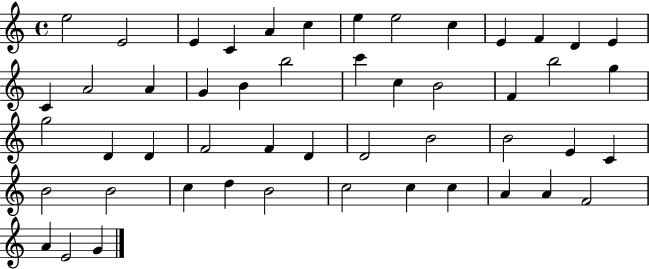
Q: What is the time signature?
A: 4/4